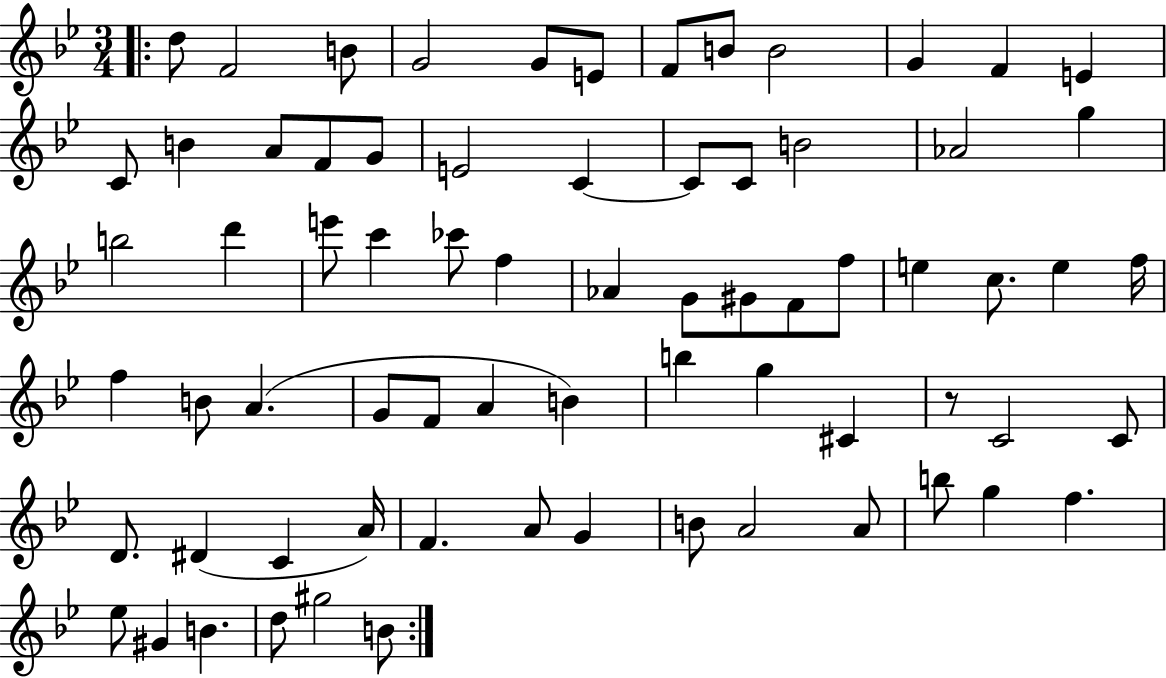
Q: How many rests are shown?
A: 1